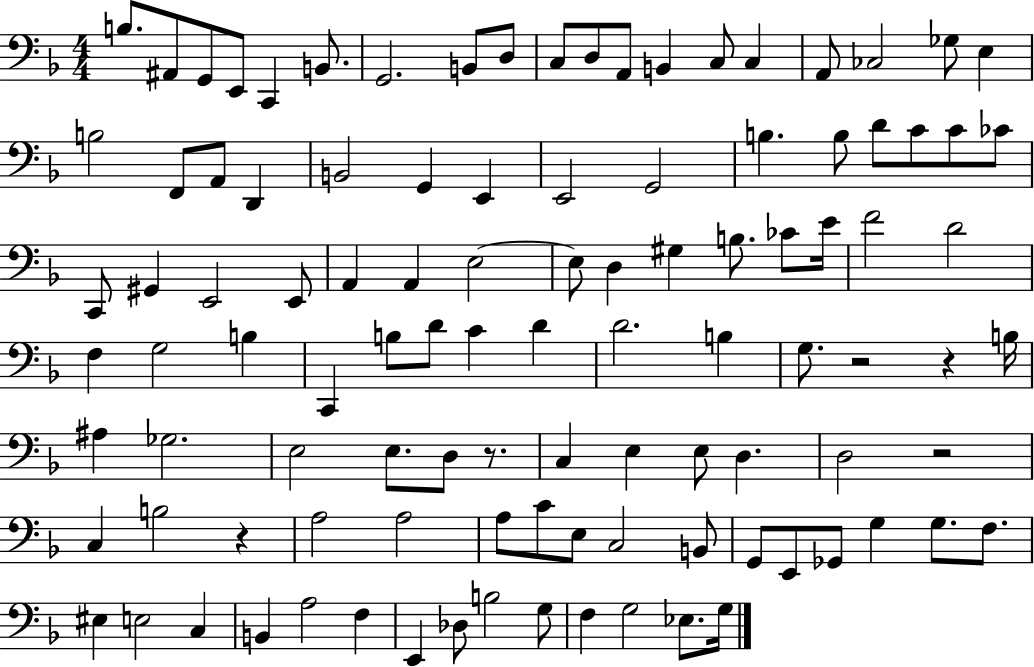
{
  \clef bass
  \numericTimeSignature
  \time 4/4
  \key f \major
  b8. ais,8 g,8 e,8 c,4 b,8. | g,2. b,8 d8 | c8 d8 a,8 b,4 c8 c4 | a,8 ces2 ges8 e4 | \break b2 f,8 a,8 d,4 | b,2 g,4 e,4 | e,2 g,2 | b4. b8 d'8 c'8 c'8 ces'8 | \break c,8 gis,4 e,2 e,8 | a,4 a,4 e2~ | e8 d4 gis4 b8. ces'8 e'16 | f'2 d'2 | \break f4 g2 b4 | c,4 b8 d'8 c'4 d'4 | d'2. b4 | g8. r2 r4 b16 | \break ais4 ges2. | e2 e8. d8 r8. | c4 e4 e8 d4. | d2 r2 | \break c4 b2 r4 | a2 a2 | a8 c'8 e8 c2 b,8 | g,8 e,8 ges,8 g4 g8. f8. | \break eis4 e2 c4 | b,4 a2 f4 | e,4 des8 b2 g8 | f4 g2 ees8. g16 | \break \bar "|."
}